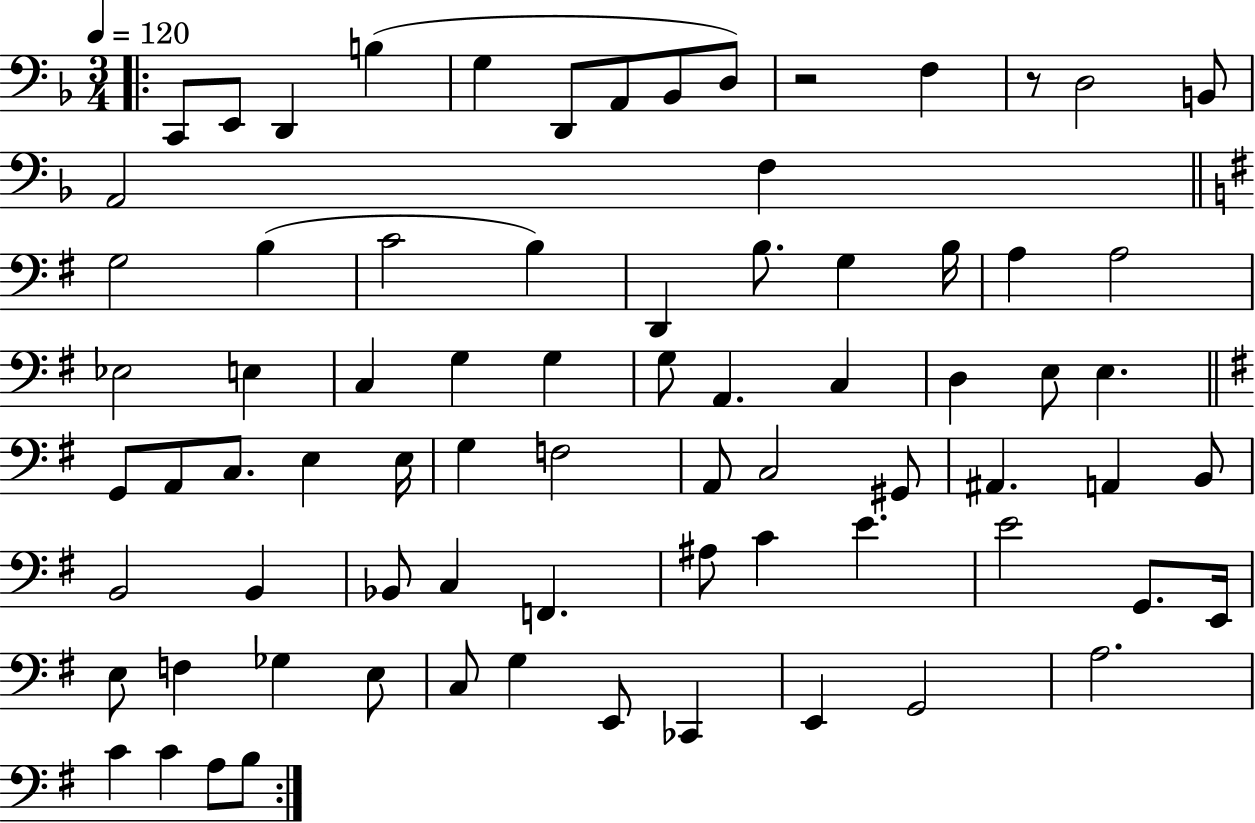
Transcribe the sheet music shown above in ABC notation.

X:1
T:
M:3/4
L:1/8
Q:1/4=120
K:F clef=bass
|: C,, E,, D,,2 (=B,2 | G,2 D,, A,, B,, D,) | z4 F,2 | z D,4 =B,, |
A,,4 F,2 ||
K:Em clef=bass
G,4 (B,2 | C4 B,2) | D,,2 B,3/2 G,2 B,/2 | A,2 A,4 |
_E,4 =E,2 | C,2 G,2 G,2 | G, A,,3 C,2 | D,2 E, E,3 ||
K:G clef=bass
G,, A,, C,3/2 E,2 E,/2 | G,2 =F,4 | A,, C,4 ^G,, | ^A,,3 =A,,2 B,, |
B,,4 B,,2 | _B,, C,2 =F,,3 | ^A, C2 E3 | E4 G,,3/2 E,,/2 |
E, =F,2 _G,2 E, | C, G,2 E,, _C,,2 | E,,2 G,,4 | A,6 |
C2 C2 A, B, :|